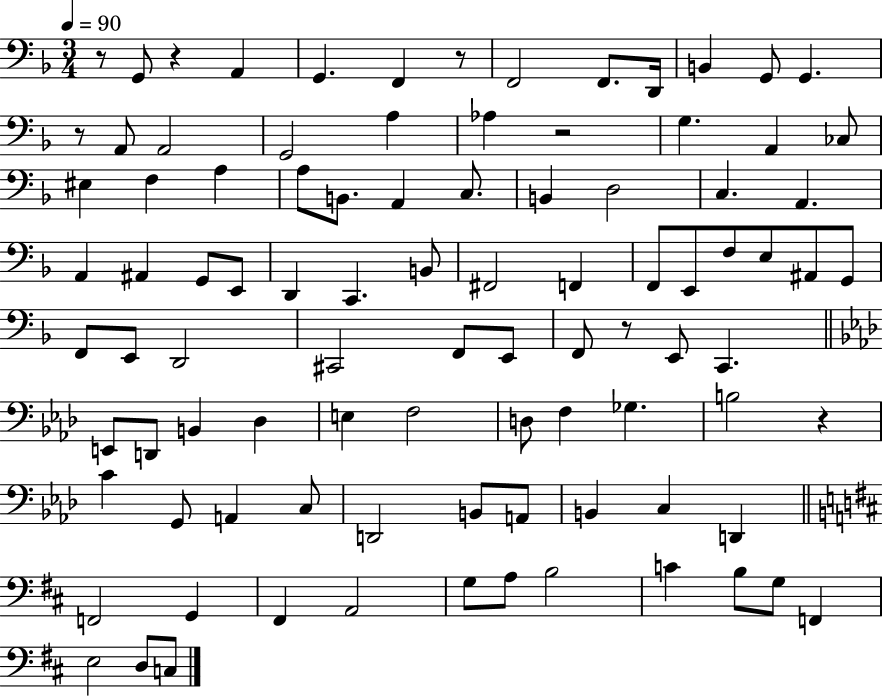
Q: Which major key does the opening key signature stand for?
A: F major